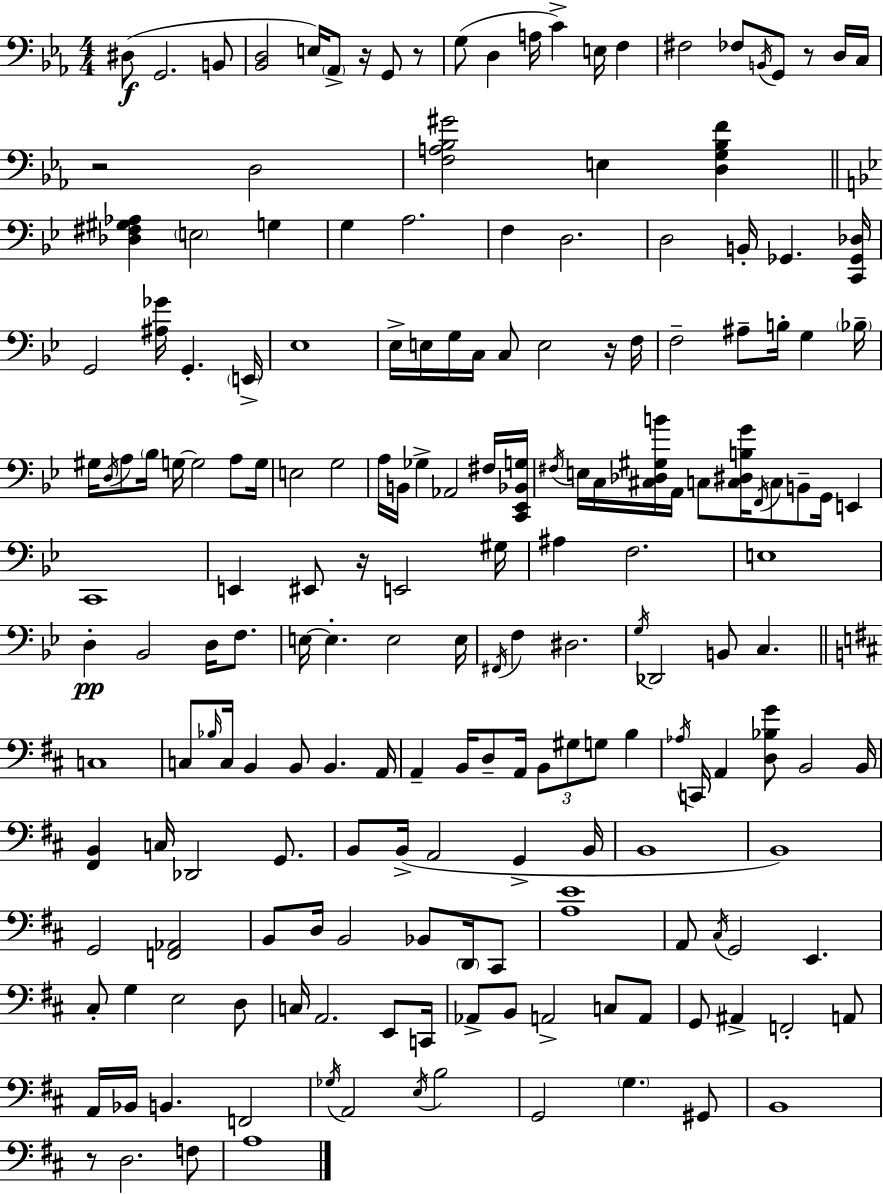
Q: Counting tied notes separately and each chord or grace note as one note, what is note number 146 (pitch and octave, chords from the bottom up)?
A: C#3